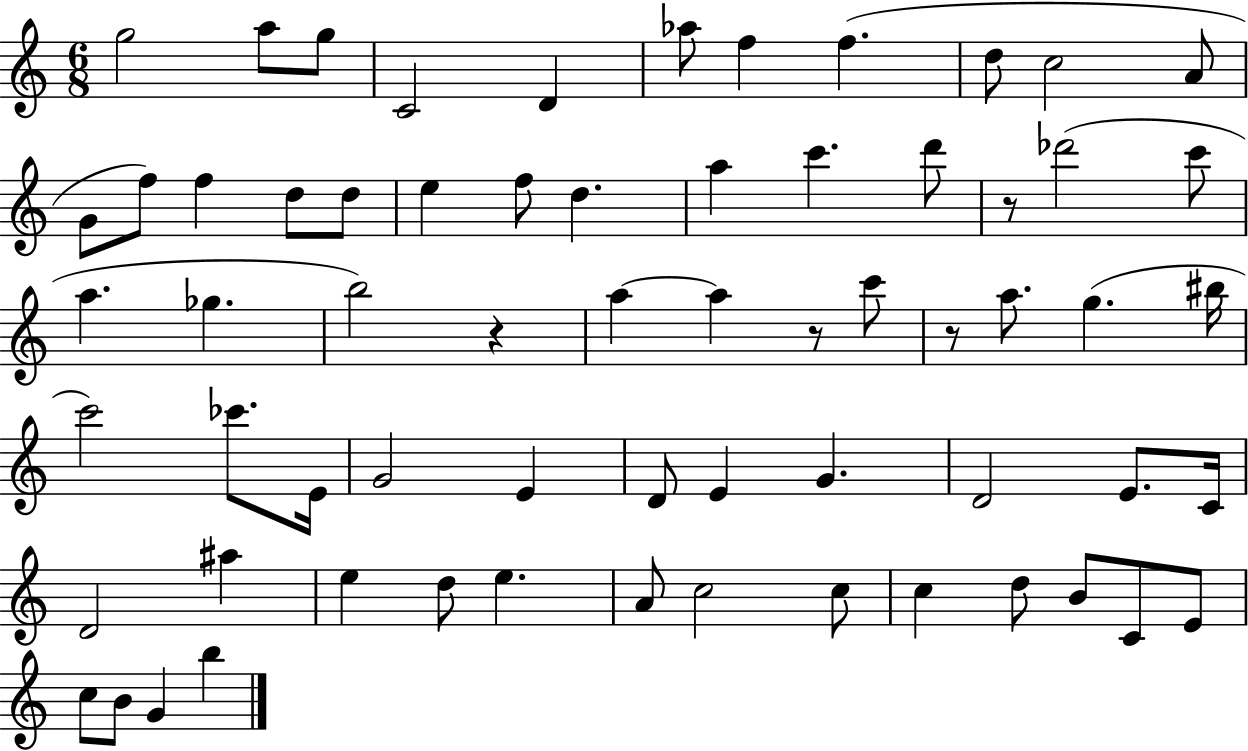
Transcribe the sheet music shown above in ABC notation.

X:1
T:
M:6/8
L:1/8
K:C
g4 a g | C4 D2 | _a f2 (f3 | d c4 A |
G f) f2 d d | e2 f d3 | a2 c'3 d' | z (_d'4 c' |
a3 _g3 | b4) z2 | a2- a2 z c' | z a3/2 (g3 ^b/2 |
c'4) _c'3/2 E/2 | G4 E2 | D E2 G3 | D4 E3/2 C/2 |
D4 ^a2 | e2 d e3 | A c4 c | c2 d B C E |
c B G2 b2 |]